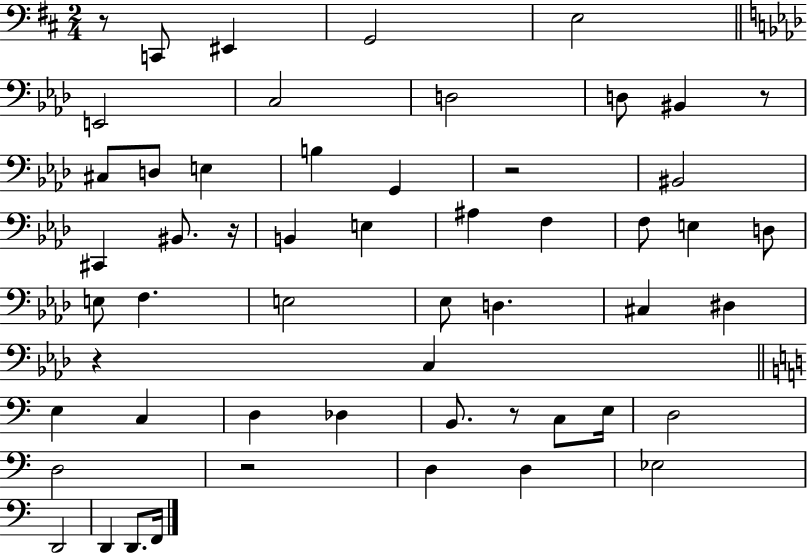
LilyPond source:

{
  \clef bass
  \numericTimeSignature
  \time 2/4
  \key d \major
  r8 c,8 eis,4 | g,2 | e2 | \bar "||" \break \key f \minor e,2 | c2 | d2 | d8 bis,4 r8 | \break cis8 d8 e4 | b4 g,4 | r2 | bis,2 | \break cis,4 bis,8. r16 | b,4 e4 | ais4 f4 | f8 e4 d8 | \break e8 f4. | e2 | ees8 d4. | cis4 dis4 | \break r4 c4 | \bar "||" \break \key c \major e4 c4 | d4 des4 | b,8. r8 c8 e16 | d2 | \break d2 | r2 | d4 d4 | ees2 | \break d,2 | d,4 d,8. f,16 | \bar "|."
}